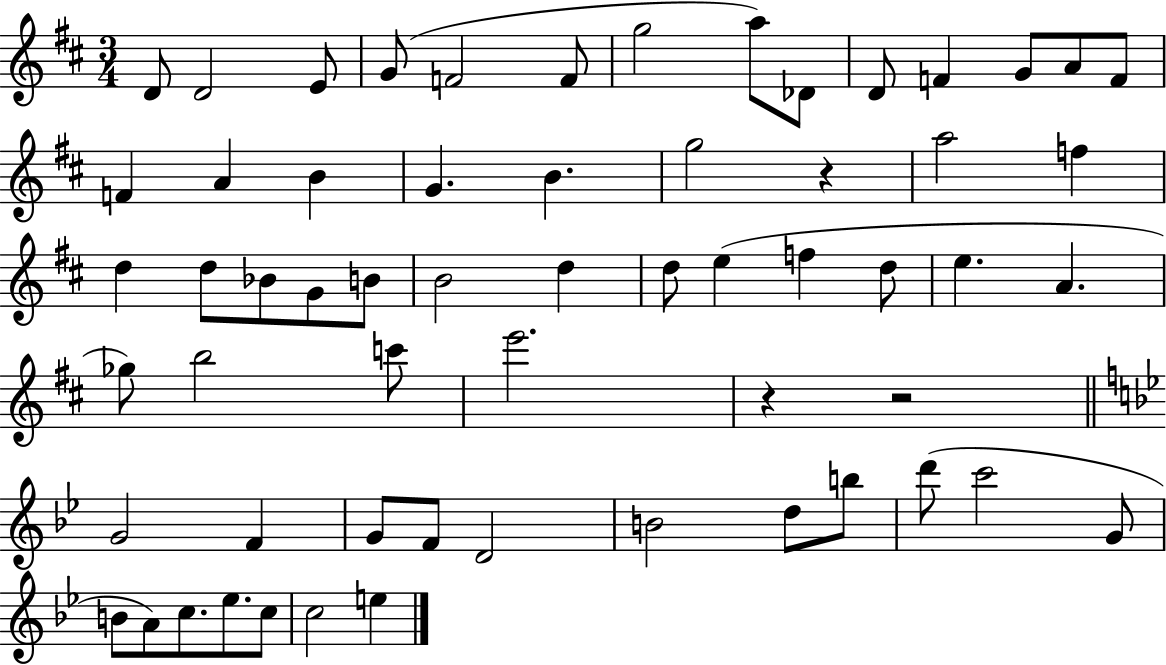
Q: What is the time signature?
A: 3/4